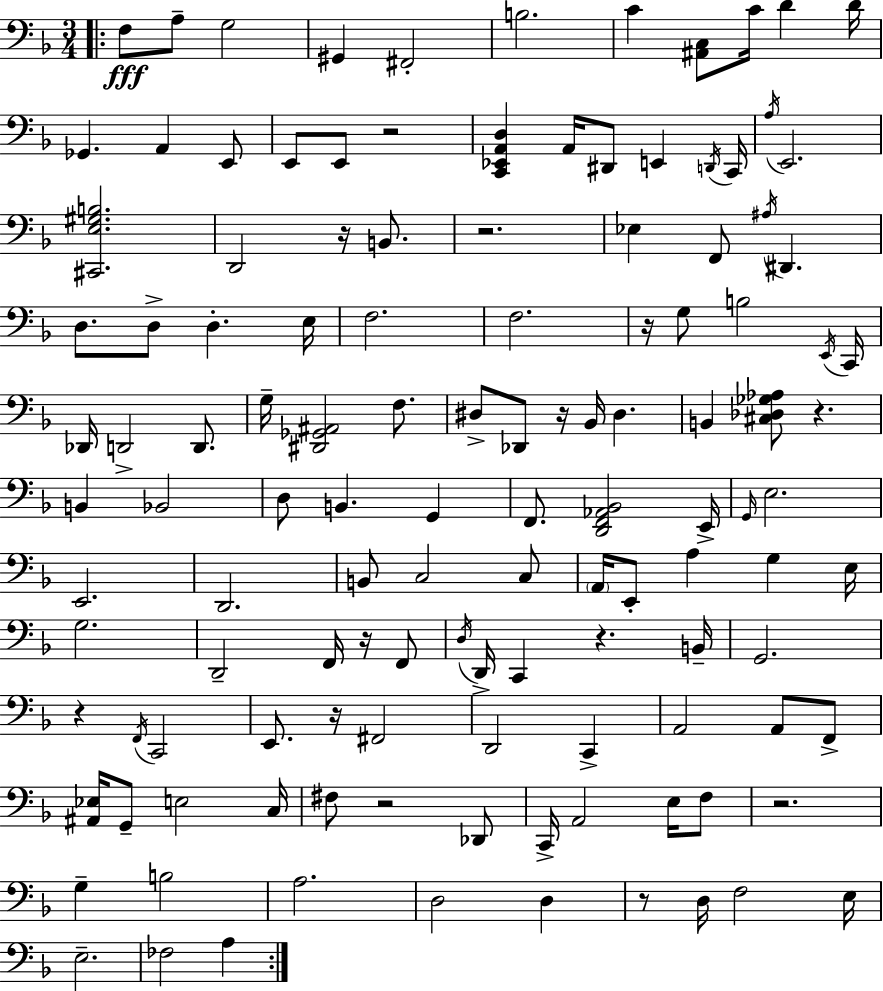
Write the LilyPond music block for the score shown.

{
  \clef bass
  \numericTimeSignature
  \time 3/4
  \key f \major
  \repeat volta 2 { \bar ".|:" f8\fff a8-- g2 | gis,4 fis,2-. | b2. | c'4 <ais, c>8 c'16 d'4 d'16 | \break ges,4. a,4 e,8 | e,8 e,8 r2 | <c, ees, a, d>4 a,16 dis,8 e,4 \acciaccatura { d,16 } c,16 | \acciaccatura { a16 } e,2. | \break <cis, e gis b>2. | d,2 r16 b,8. | r2. | ees4 f,8 \acciaccatura { ais16 } dis,4. | \break d8. d8-> d4.-. e16 | f2. | f2. | r16 g8 b2 \acciaccatura { e,16 } c,16 | \break des,16 d,2-> d,8. | g16-- <dis, ges, ais,>2 f8. | dis8-> des,8 r16 bes,16 dis4. | b,4 <cis des ges aes>8 r4. | \break b,4 bes,2 | d8 b,4. g,4 | f,8. <d, f, aes, bes,>2 e,16-> | \grace { g,16 } e2. | \break e,2. | d,2. | b,8 c2 c8 | \parenthesize a,16 e,8-. a4 g4 e16 | \break g2. | d,2-- f,16 r16 f,8 | \acciaccatura { d16 } d,16-> c,4 r4. b,16-- | g,2. | \break r4 \acciaccatura { f,16 } c,2 | e,8. r16 fis,2 | d,2 c,4-> | a,2 a,8 f,8-> | \break <ais, ees>16 g,8-- e2 c16 | fis8 r2 des,8 | c,16-> a,2 e16 f8 | r2. | \break g4-- b2 | a2. | d2 d4 | r8 d16 f2 e16 | \break e2.-- | fes2 a4 | }
}